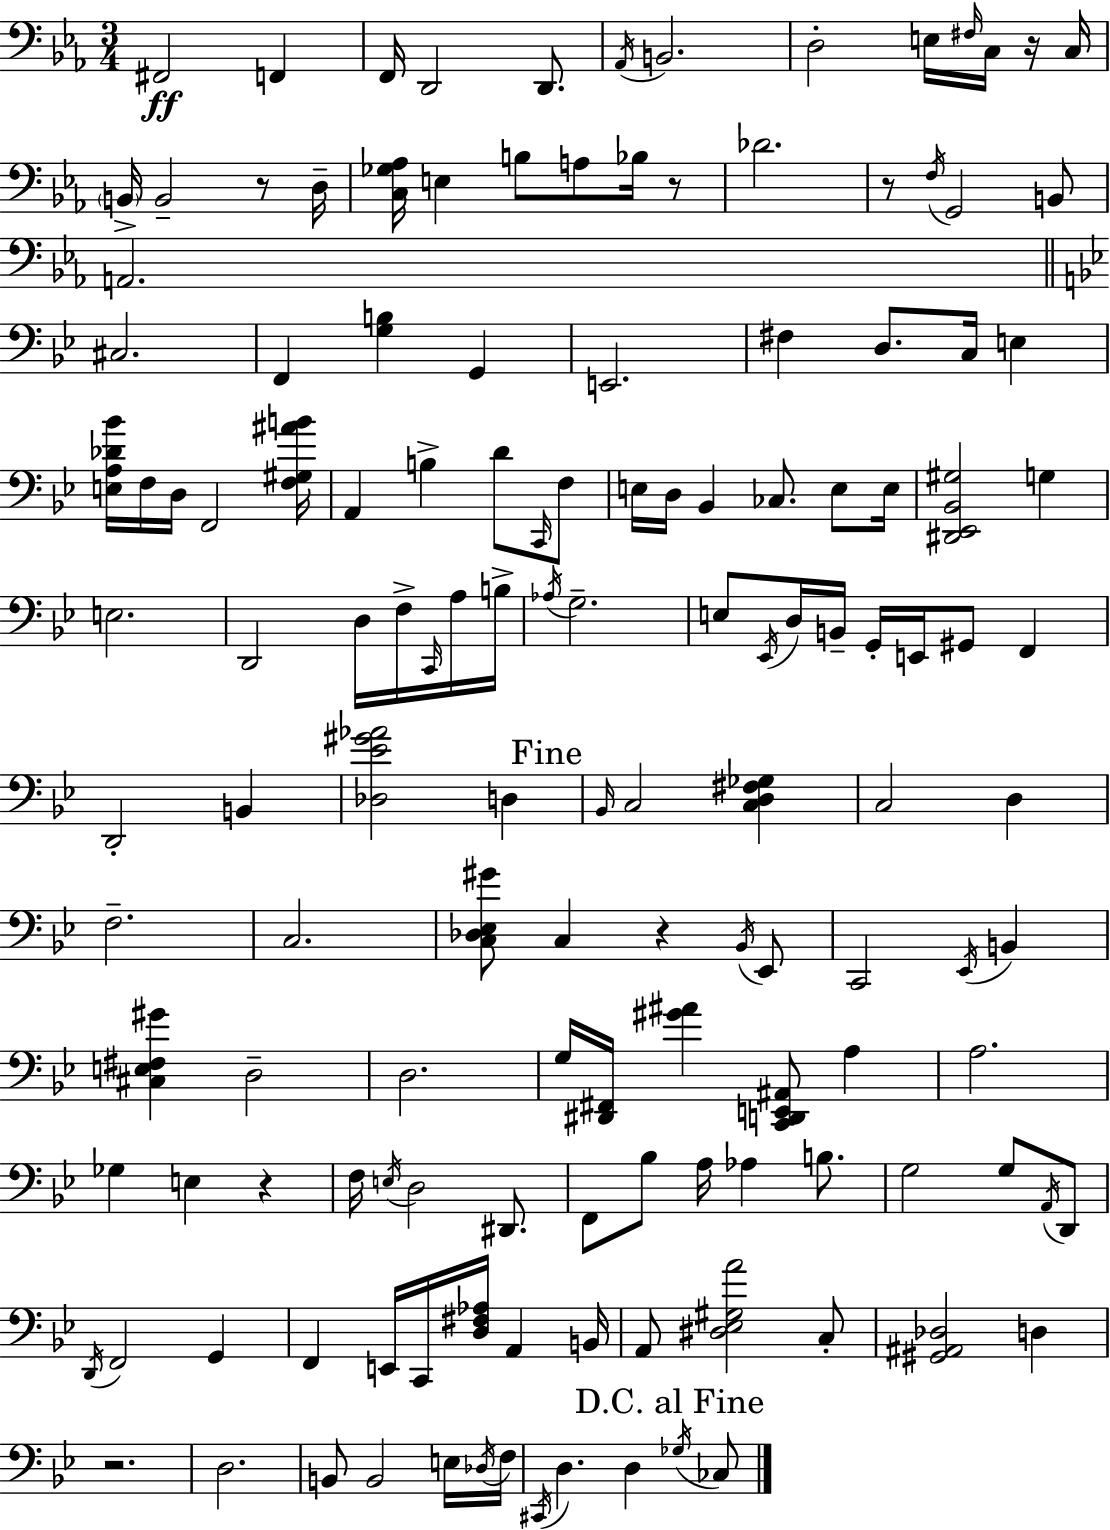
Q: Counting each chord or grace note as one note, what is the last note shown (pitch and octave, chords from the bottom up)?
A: Cb3